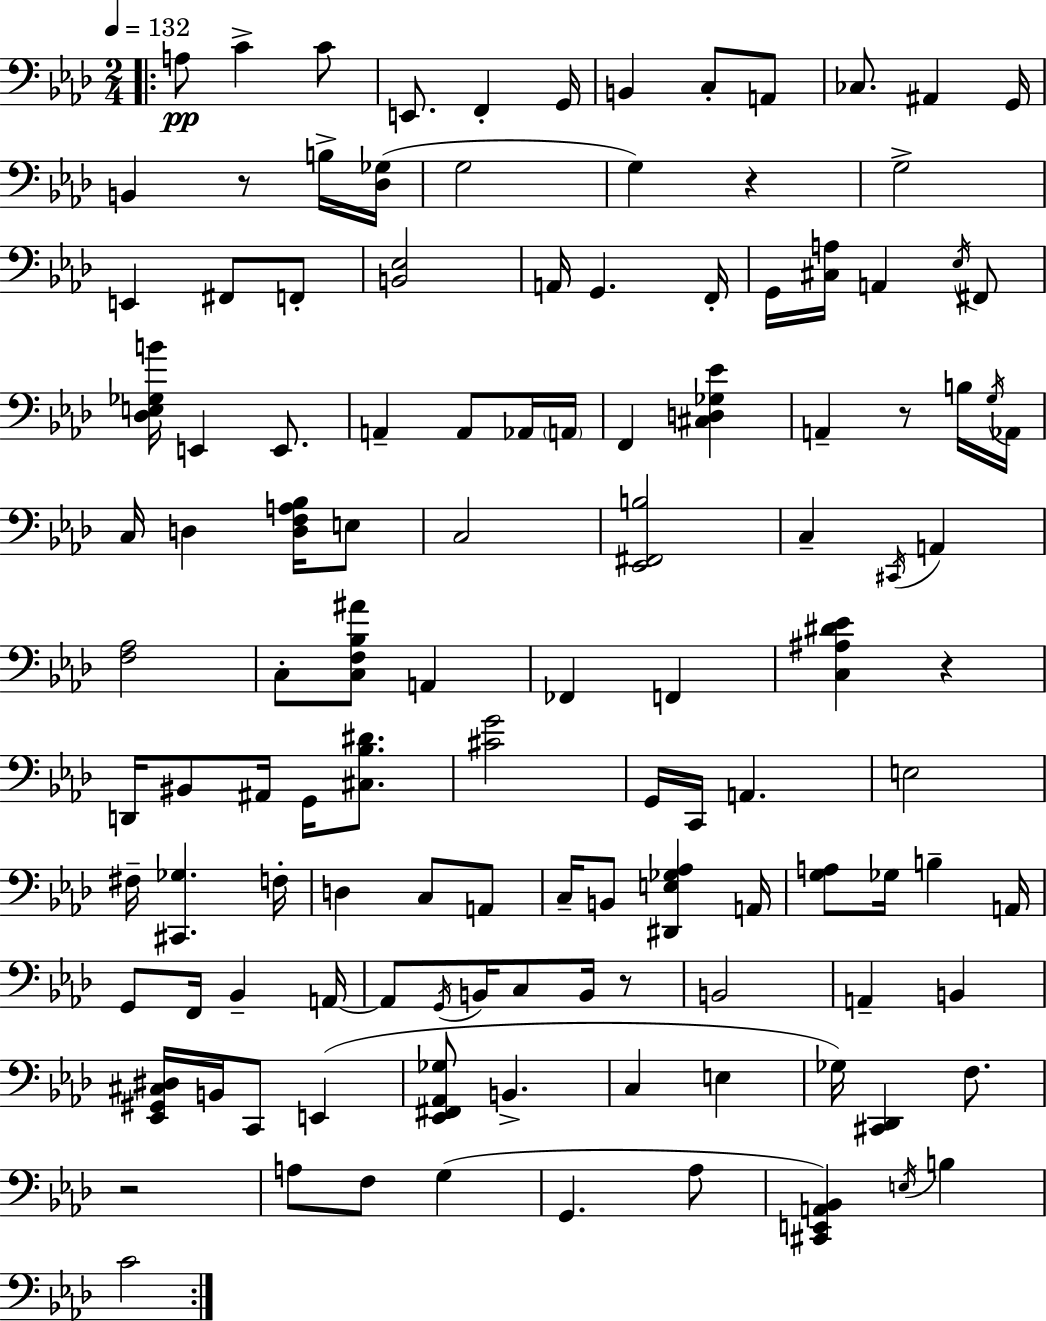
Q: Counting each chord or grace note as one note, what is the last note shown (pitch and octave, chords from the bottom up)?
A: C4